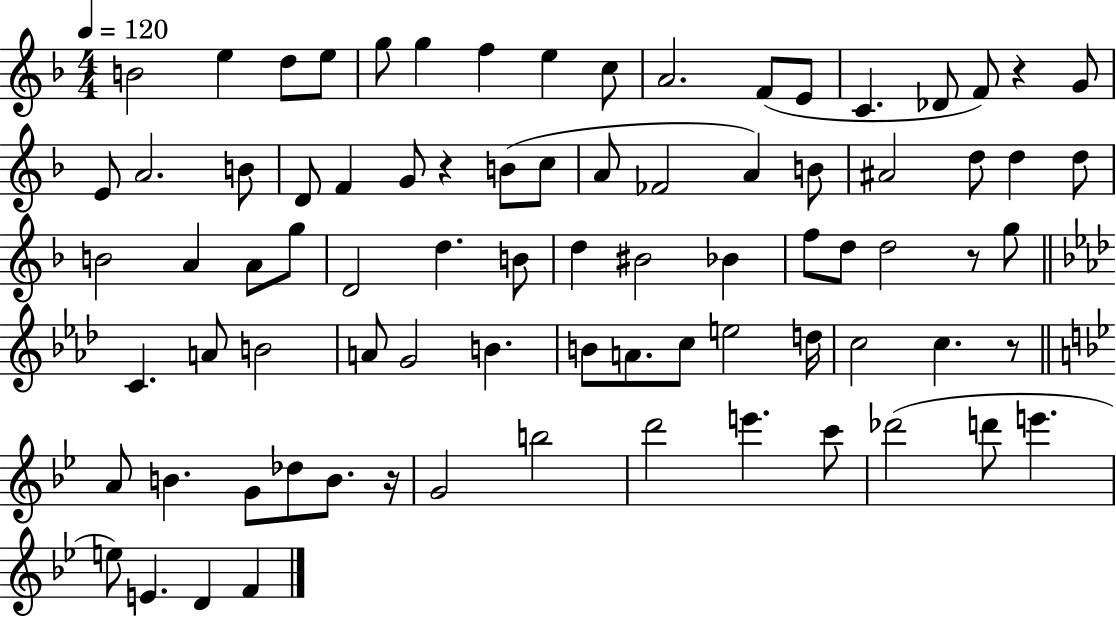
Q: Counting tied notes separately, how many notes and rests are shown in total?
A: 81